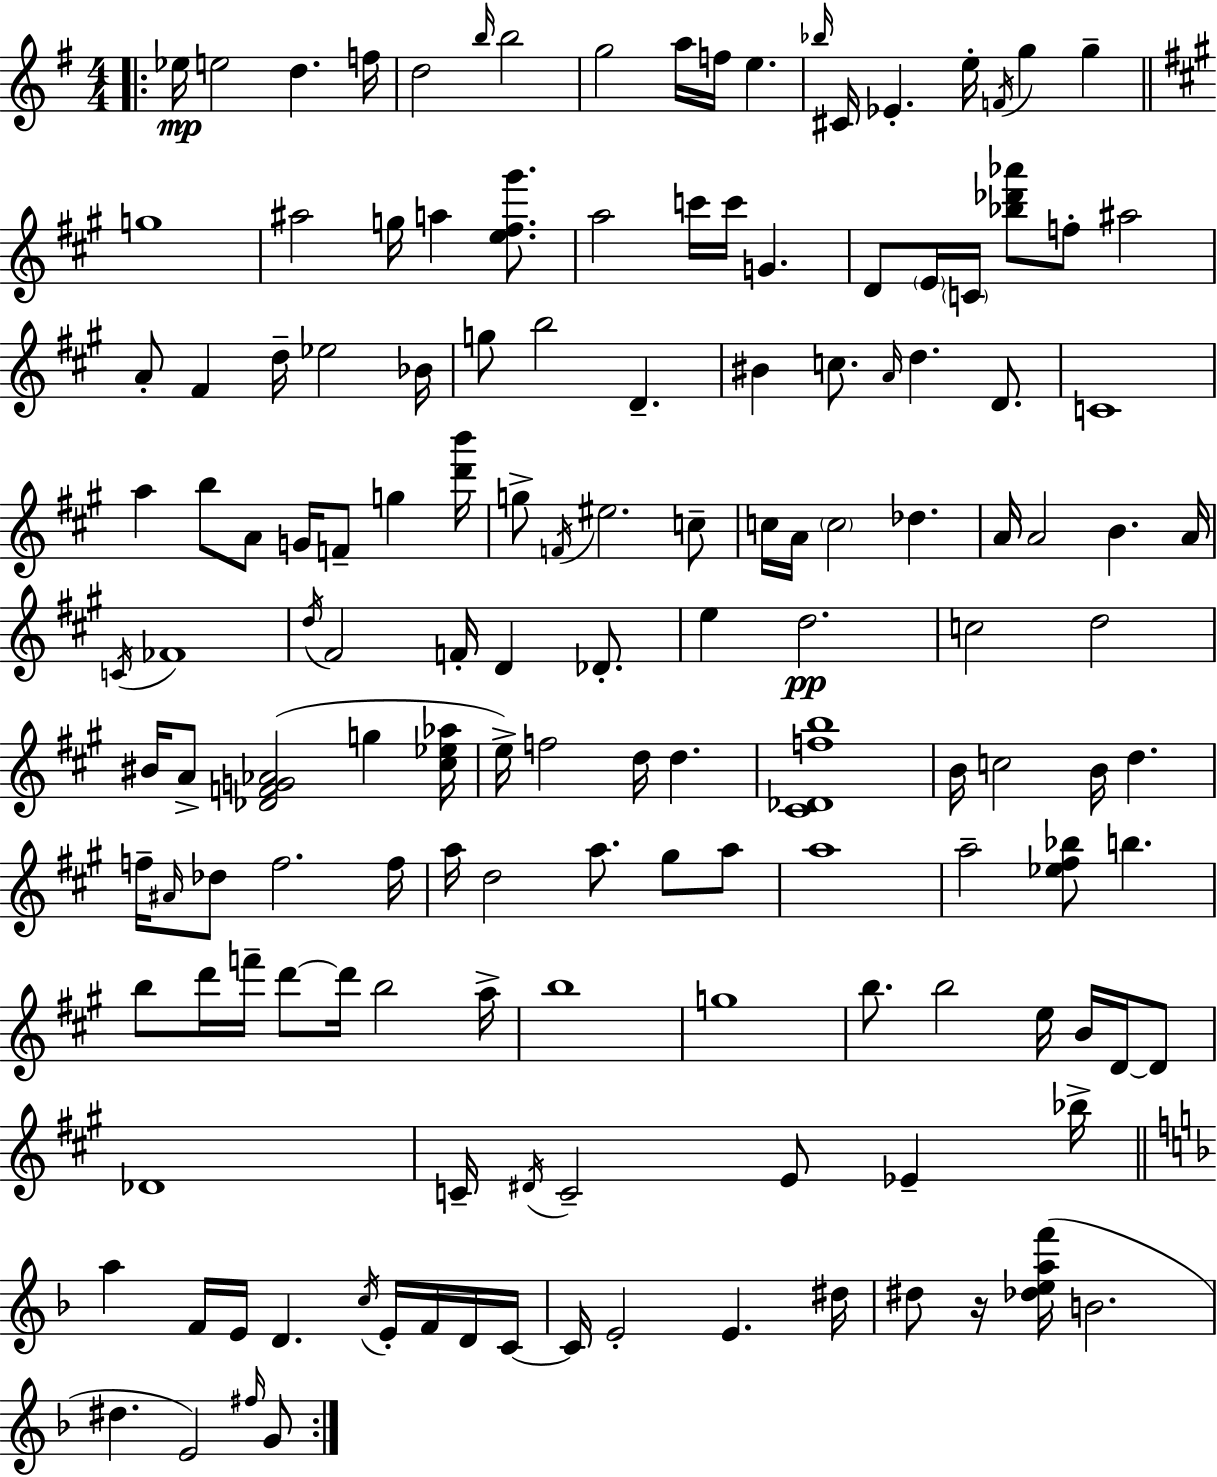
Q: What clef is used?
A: treble